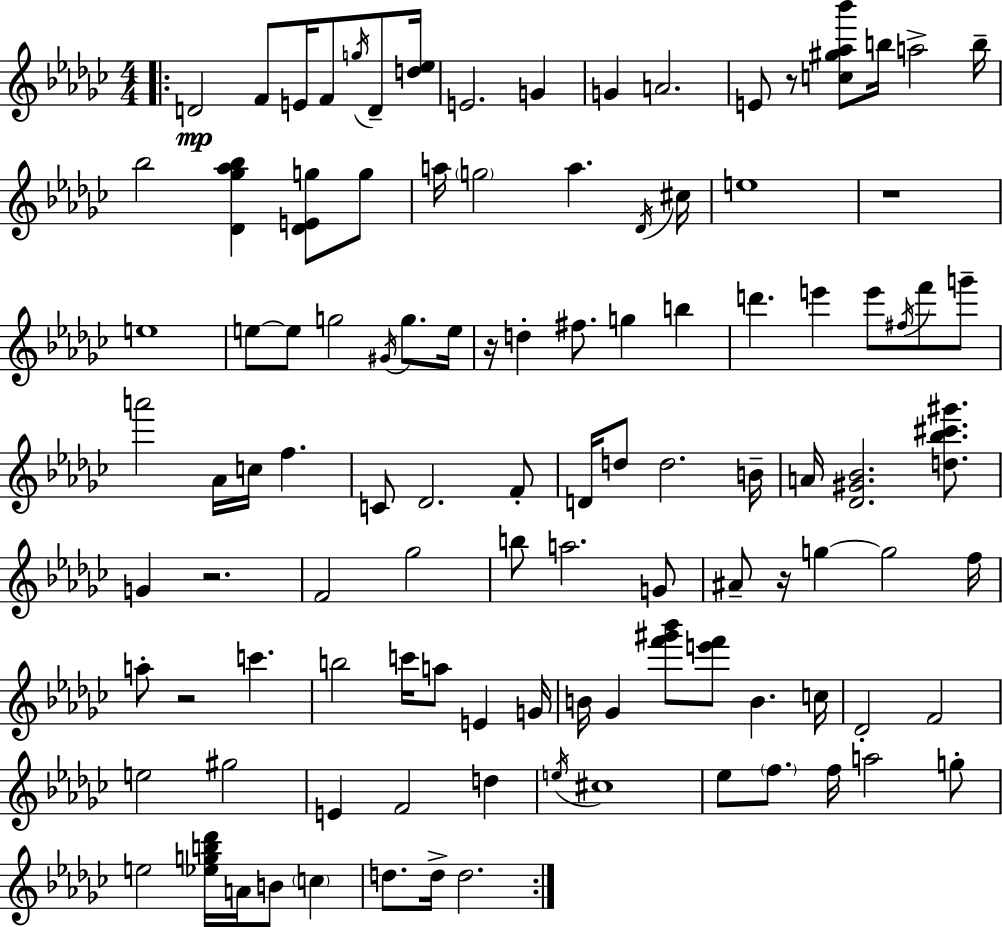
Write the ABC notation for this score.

X:1
T:
M:4/4
L:1/8
K:Ebm
|: !mp!=D4 F =E/2 F {/=g/2} !tenuto!=D [=d_e]/2 | =E6 =G2 | =G2 =A6 | =E z [=c^gab'] =b/2 !accent!=a4 !tenuto!=b/2 |
b4 [Dgab]2 [D=E=g] =g | =a/2 =g4 =a3 {/D/2} ^c/2 | =e8 | z8 |
=e8 | =e- =e =g4 {/^G/2} =g3/2 =e/2 | z/2 .=d2 ^f3/2 =g2 =b2 | =d'3 =e'2 =e' {/^f/2} =f' !tenuto!=g' |
=a'4 _A/2 =c/2 f3 | =C D6 .F | =D/2 =d =d6 !tenuto!=B/2 | =A/2 [D^GB]6 [=db^c'^g']3/2 |
=G2 z6 | F4 g4 | =b =a6 =G | !tenuto!^A z/2 =g2- =g4 f/2 |
.=a z4 =c'3 | =b4 =c'/2 =a =E2 =G/2 | =B/2 G2 [f'^g'_b'] [=e'f'] =B3 =c/2 | .D4 F4 |
=e4 ^g4 | =E2 F4 =d2 | {/=e/2} ^c8 | e f3/2 f/2 =a4 .=g |
=e4 [_e=g=bd']/2 =A/2 =B =c2 | =d3/2 !accent!=d/2 =d6 :|